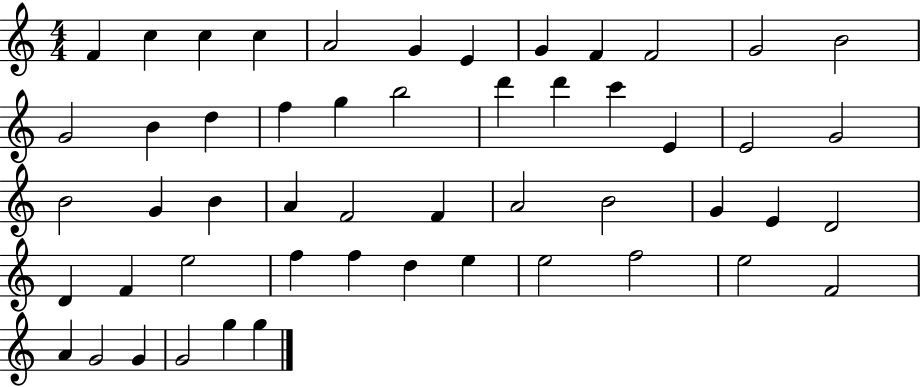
X:1
T:
M:4/4
L:1/8
K:C
F2 c2 c2 c2 | A4 G2 E2 | G2 F2 F4 | G4 B4 |
G4 B2 d2 | f2 g2 b4 | d'2 d'2 c'2 E2 | E4 G4 |
B4 G2 B2 | A2 F4 F2 | A4 B4 | G2 E2 D4 |
D2 F2 e4 | f2 f2 d2 e2 | e4 f4 | e4 F4 |
A2 G4 G2 | G4 g2 g2 |]